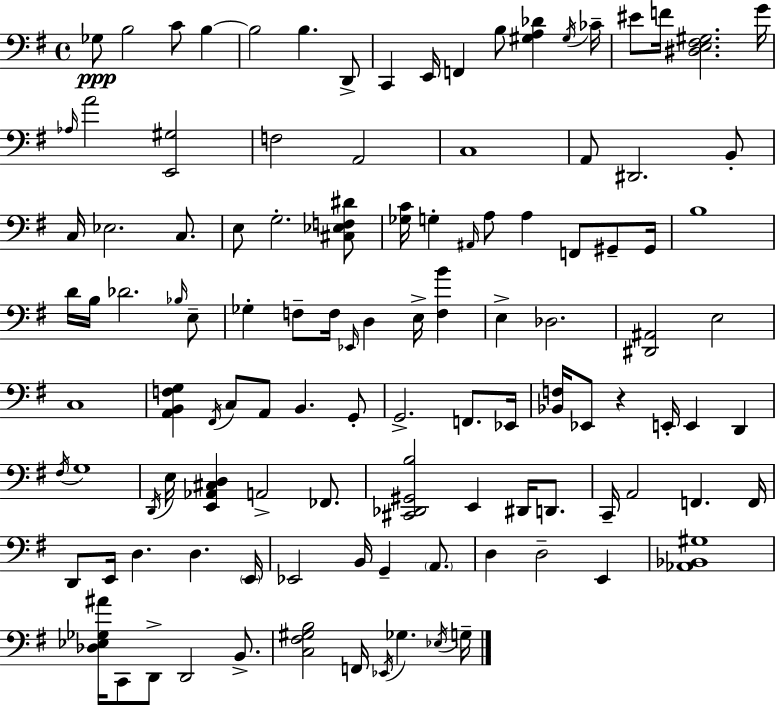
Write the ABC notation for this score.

X:1
T:
M:C
L:1/8
K:G clef=bass
!ppp!_G, B,4 C B,2- | B,4 B,3 !accent!D,, | C,,2 E,,/2 =F,,2 B, [^G,A,_D]2 {/^G,/2} !tenuto!_C/2 | ^E =F/2 [^D,=E,^F,^G,]6 =G/2 |
{_A,/2} =A4 [E,,^G,]4 | =F,4 A,,4 | C,8 | A,, ^D,,6 .B,, |
C,/2 _E,6 C,3/2 | E, .G,6 [^C,_E,=F,^D] | [_G,C]/2 .=G,2 {^A,,/2} =A, =A,2 =F,, !tenuto!^G,, ^G,,/2 | B,8 |
D/2 B,/2 _D6 {_B,/2} !tenuto!E, | ._G,2 !tenuto!=F, =F,/2 {_E,,/2} D,2 !accent!=E,/2 [=F,B]2 | !accent!E,2 _D,6 | [^D,,^A,,]4 E,4 |
C,8 | [A,,B,,=F,G,]2 {/^F,,/2} C, A,, B,,3 .G,, | !accent!G,,6 =F,,3/2 _E,,/2 | [_B,,=F,]/2 _E,, z2 .=E,,/2 =E,,2 D,,2 |
{/F,/2} G,8 | {/D,,/2} E,/2 [E,,_A,,^C,D,]2 !accent!=A,,4 _F,,3/2 | [^C,,_D,,^G,,B,]4 E,,2 ^D,,/2 =D,,3/2 | !tenuto!C,,/2 A,,4 =F,,3 =F,,/2 |
D,, E,,/2 D,3 D,3 E,,/2 | _E,,4 B,,/2 !tenuto!G,,2 A,,3/2 | D,2 !tenuto!D,4 E,,2 | [_A,,_B,,^G,]8 |
[_D,_E,_G,^A]/2 C,, !accent!=D,, =D,,4 !accent!B,,3/2 | [C,F,^G,B,]4 =F,,/2 {/_E,,/2} _G,3 {/_E,/2} !tenuto!=G,/2 |]